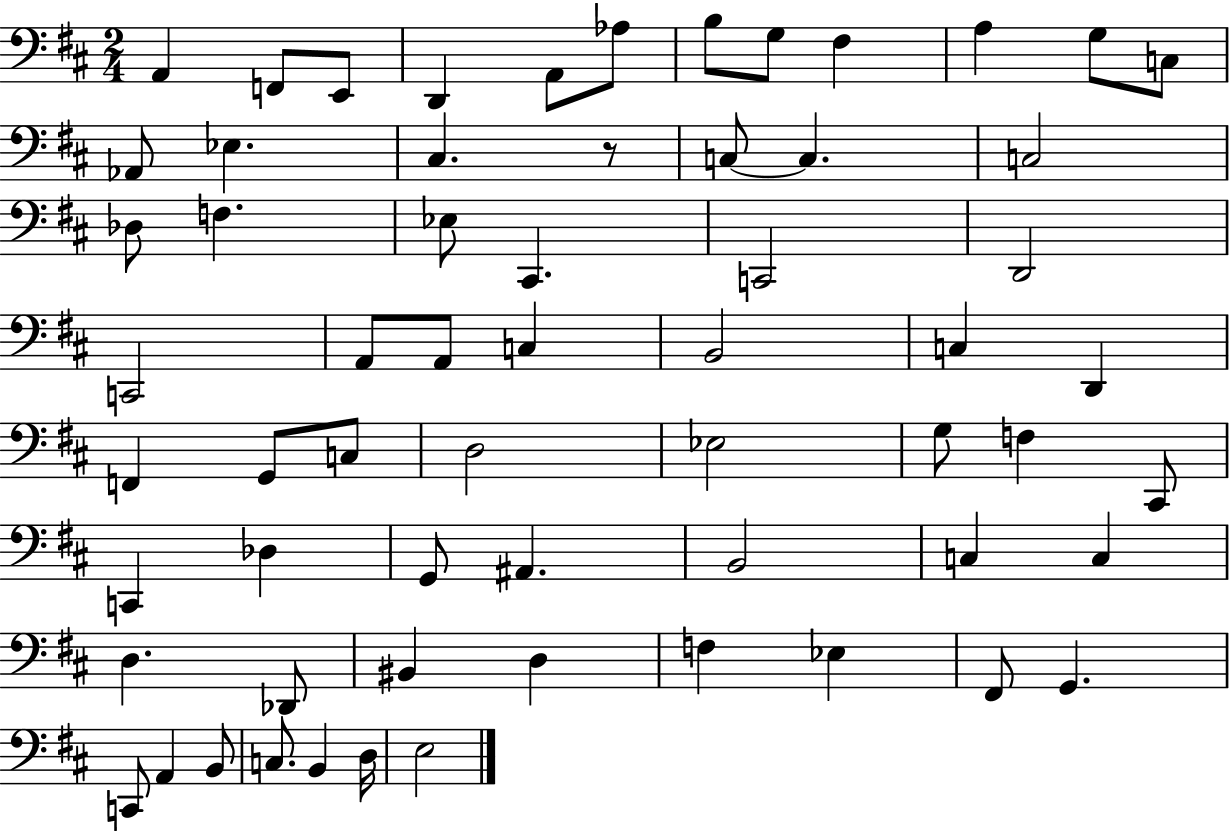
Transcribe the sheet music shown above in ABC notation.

X:1
T:
M:2/4
L:1/8
K:D clef=bass
A,,2 =F,, E,, | D,,2 A,, _A, | B, G, F,2 | A,2 G, =C, |
_A,, _E,3 | C,3 z | =C,- =C,3 | =C,4 |
_D, =F,3 | _E, C,,3 | =C,,4 | D,,4 |
=C,,4 | A,, A,, =C,2 | B,,4 | =C,2 D,,2 |
=F,,2 G,, =C, | D,4 | _E,4 | G, =F,2 C,, |
=C,,2 _D,2 | G,, ^A,,3 | B,,4 | =C,2 =C,2 |
D,3 _D,, | ^B,,2 D,2 | =F,2 _E,2 | F,, G,,3 |
=C,, A,,2 B,, | =C,3/2 B,,2 D,/2 | E,4 |]